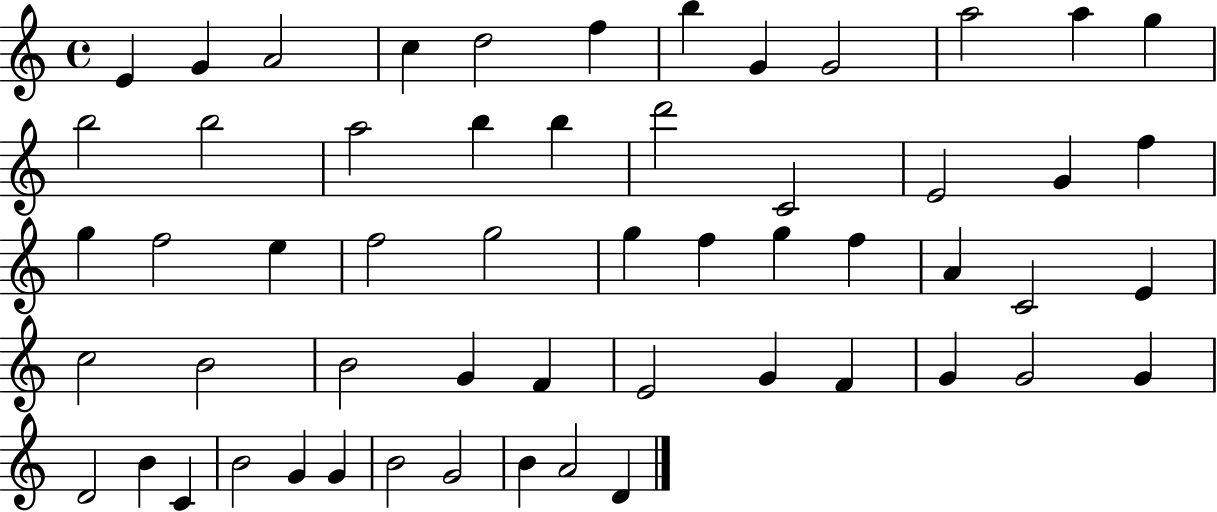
X:1
T:
M:C
L:1/8
K:C
E2 G2 A4 | c2 d4 f2 | b2 G2 G4 | a4 a2 g2 |
b4 b4 | a4 b2 b2 | d'4 C4 | E4 G2 f2 |
g2 f4 e2 | f4 g4 | g2 f2 g2 f2 | A2 C4 E2 |
c4 B4 | B4 G2 F2 | E4 G2 F2 | G2 G4 G2 |
D4 B2 C2 | B4 G2 G2 | B4 G4 | B2 A4 D2 |]